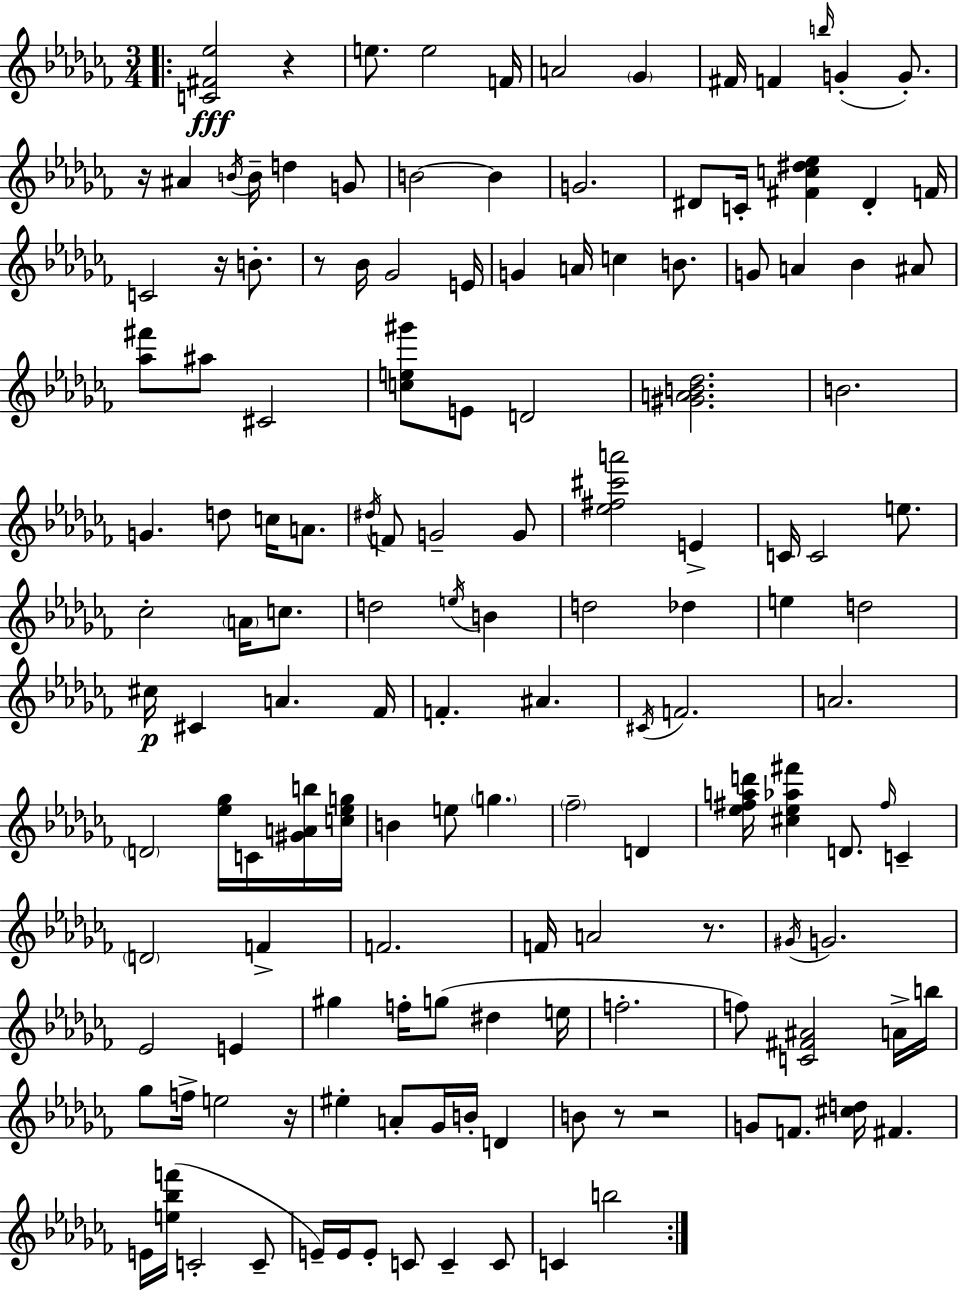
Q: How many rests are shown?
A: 8